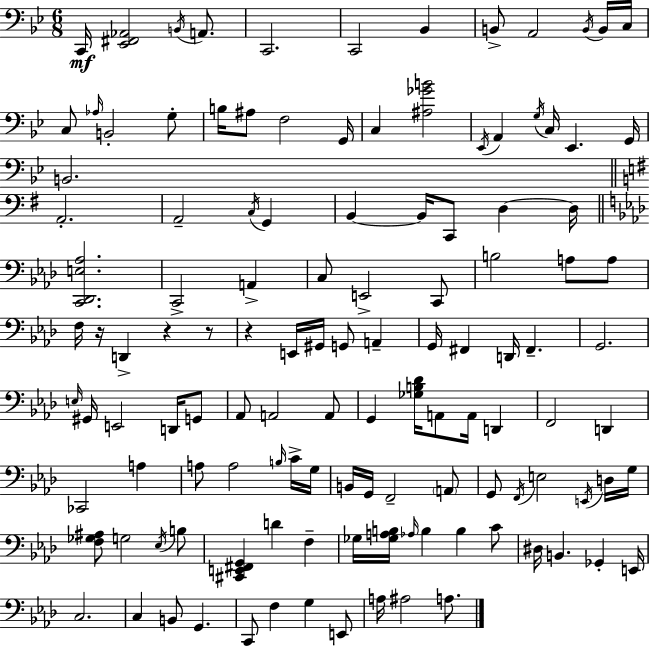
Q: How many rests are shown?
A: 4